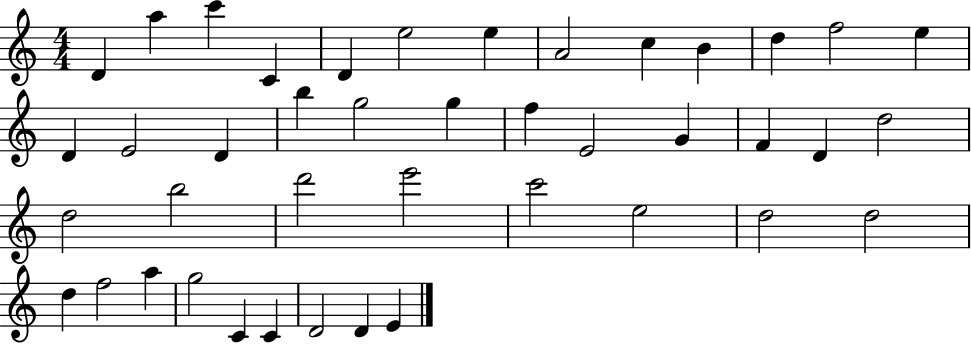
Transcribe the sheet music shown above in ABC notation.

X:1
T:
M:4/4
L:1/8
K:C
D2 a2 c'2 C2 | D2 e4 e2 | A4 c2 B2 | d2 f4 e2 |
D2 E4 D2 | b2 g4 g2 | f2 E4 G2 | F2 D2 d4 |
d4 b4 | d'4 e'4 | c'4 e4 | d4 d4 |
d2 f4 a2 | g4 C2 C2 | D4 D2 E2 |]